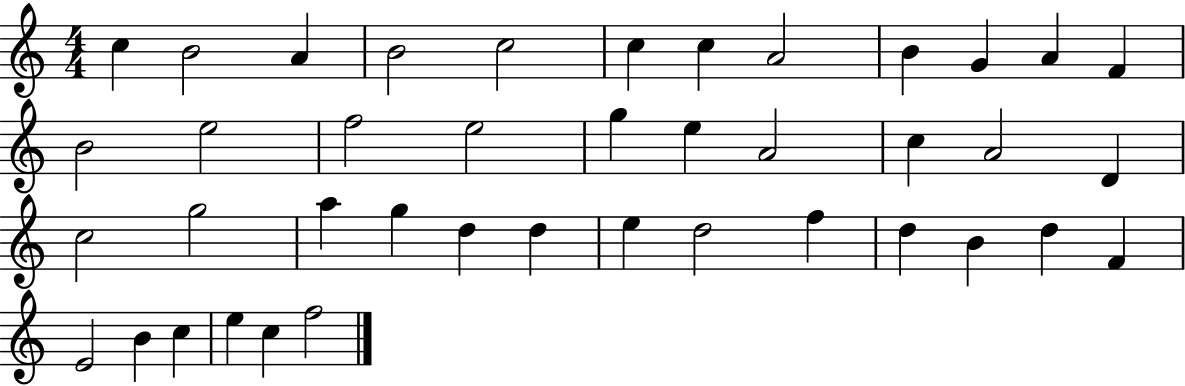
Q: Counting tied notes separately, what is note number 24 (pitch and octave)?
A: G5